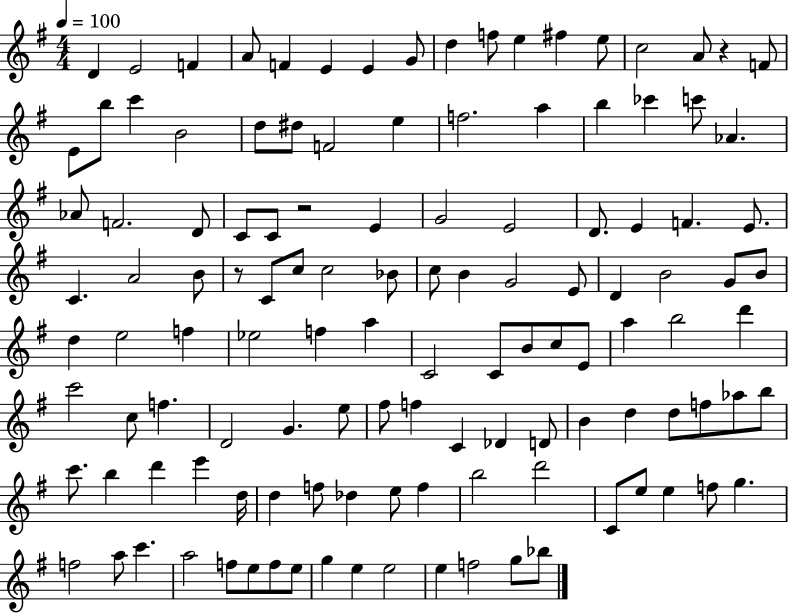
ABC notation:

X:1
T:
M:4/4
L:1/8
Q:1/4=100
K:G
D2 E4 =F2 | A =F2 E2 E2 G | d2 =f e2 ^f2 e | c4 A z2 =F |
E b c'2 B4 | d ^d =F4 e2 | =f6 a2 | b2 _c'2 =c' _A3 |
_A =F6 D | C C z4 E2 | G4 E4 | D3/2 E2 =F3 E3/2 |
C3 A4 B | z C c c4 _B | c B2 G4 E | D2 B4 G B |
d2 e4 =f2 | _e4 =f2 a2 | C4 C B c E | a2 b4 d'2 |
c'4 c =f3 | D4 G3 e | f =f2 C2 _D2 =D | B2 d2 d =f _a b |
c'3/2 b2 d'2 e'2 d/2 | d2 =f _d2 e =f2 | b4 d'4 | C e e2 =f g3 |
=f4 a c'3 | a4 =f e =f e | g2 e2 e4 | e2 =f4 g _b |]